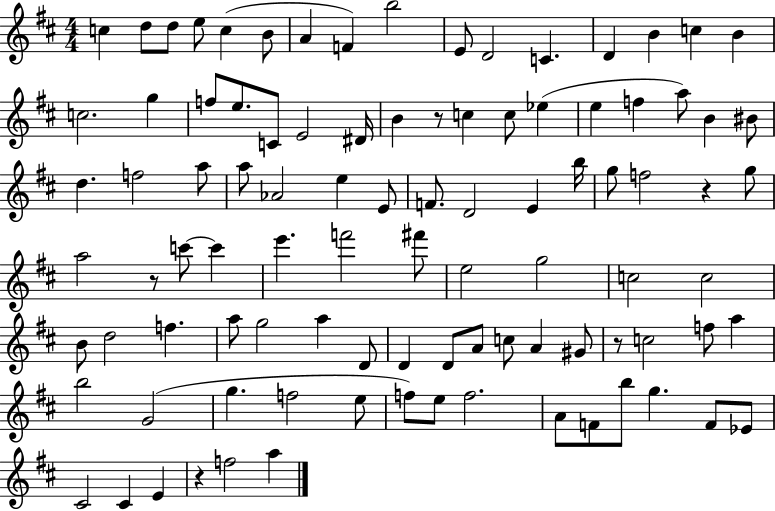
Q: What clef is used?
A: treble